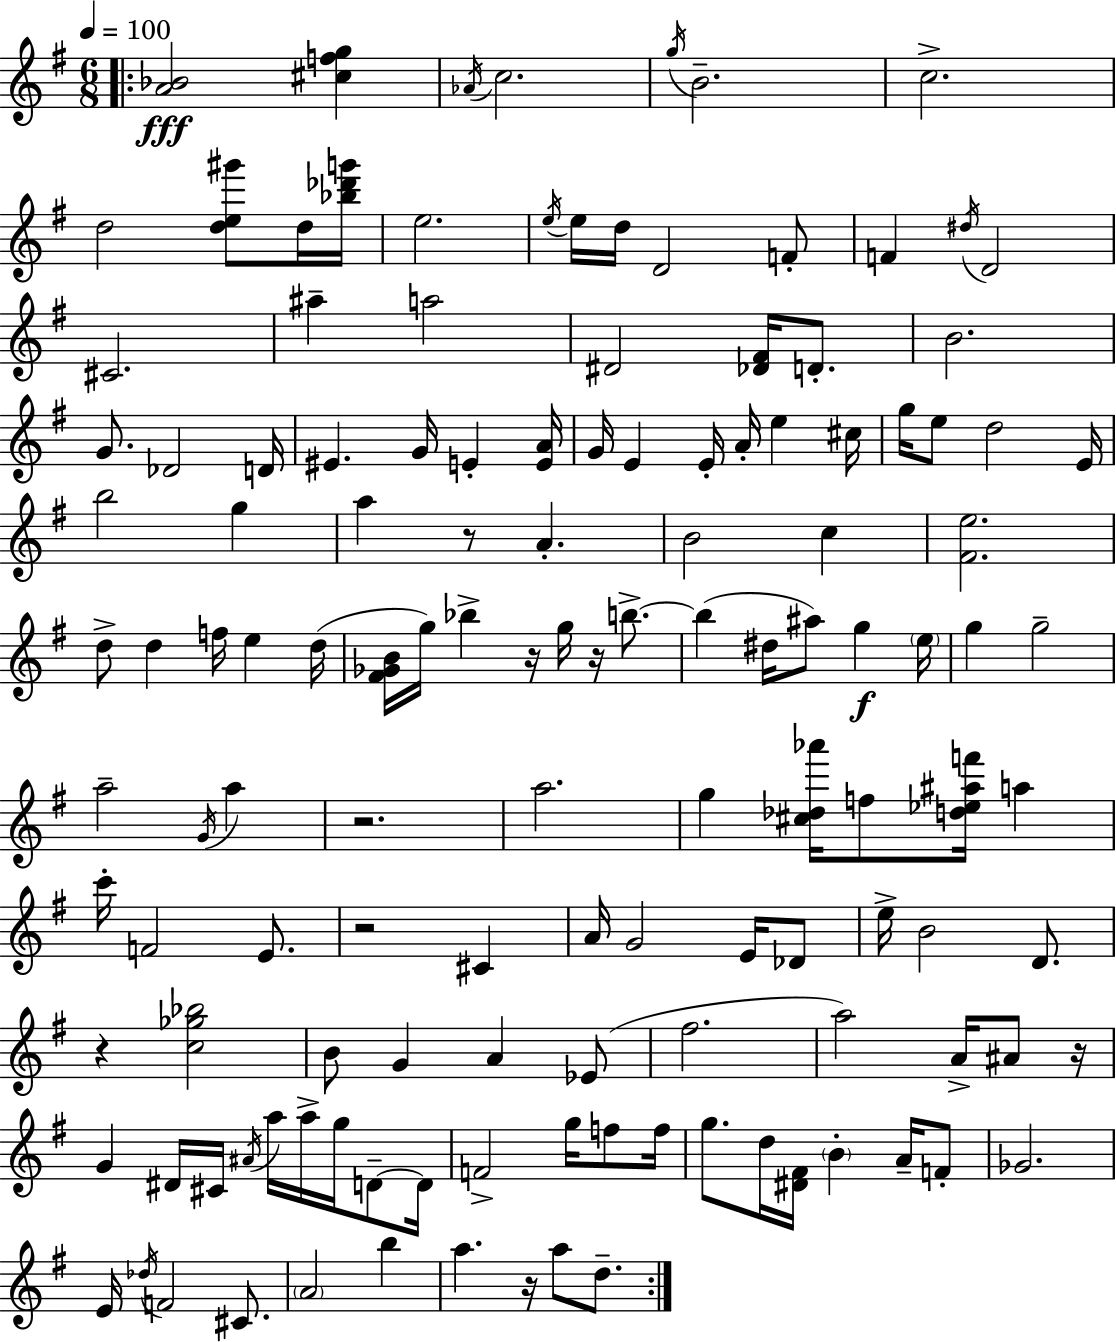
X:1
T:
M:6/8
L:1/8
Q:1/4=100
K:G
|: !fff![A_B]4 [^c=fg]2 | {/_A/2} c6 | {/g/2} !tenuto!B6 | !accent!c6 |
d4 [de^g'] d/2 [_b_d'=g']/2 | e6 | {/e/2} e/2 d/2 D4 .=F | =F2 {/^d/2} =D4 |
^C6 | !tenuto!^a2 =a4 | ^D4 [_DF]/2 .=D3/2 | B6 |
G3/2 _D4 =D/2 | ^E3 G/2 .=E2 [=EA]/2 | G/2 E2 .E/2 .A/2 e2 ^c/2 | g/2 e d4 E/2 |
b4 g2 | a2 z .A3 | B4 c2 | [Fe]6 |
!accent!d d2 =f/2 e2 (d/2 | [F_GB]/2 =g/2) !accent!_b2 z/2 =g/2 z/2 !accent!=b3/2- | (b2 ^d/2 ^a) !f!g2 e/2 | g2 !tenuto!g4 |
!tenuto!a4 {/G/2} a2 | z6 | a6 | g2 [^c_d_a']/2 =f [=d_e^a=f']/2 =a2 |
.c'/2 =F4 E3/2 | z4 ^C2 | A/2 G4 E/2 _D | !accent!e/2 B4 D3/2 |
z2 [c_g_b]4 | B G2 A2 (_E | f6 | a4) !accent!A/2 ^A z/2 |
G2 ^D/2 ^C/2 {/^A/2} =a/2 !accent!=a/2 g/2 !tenuto!=D- =D/2 | !accent!=F4 g/2 =f =f/2 | g3/2 d/2 [^DF]/2 .B2 !tenuto!A/2 .=F | _G6 |
E/2 {/_d/2} =F4 ^C3/2 | A4 b2 | a3 z/2 a !tenuto!d3/2 :|